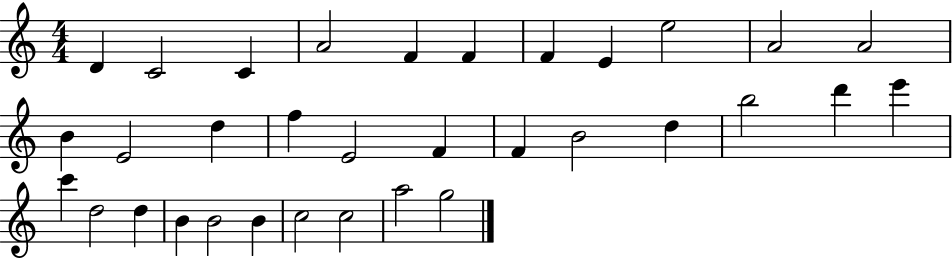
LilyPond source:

{
  \clef treble
  \numericTimeSignature
  \time 4/4
  \key c \major
  d'4 c'2 c'4 | a'2 f'4 f'4 | f'4 e'4 e''2 | a'2 a'2 | \break b'4 e'2 d''4 | f''4 e'2 f'4 | f'4 b'2 d''4 | b''2 d'''4 e'''4 | \break c'''4 d''2 d''4 | b'4 b'2 b'4 | c''2 c''2 | a''2 g''2 | \break \bar "|."
}